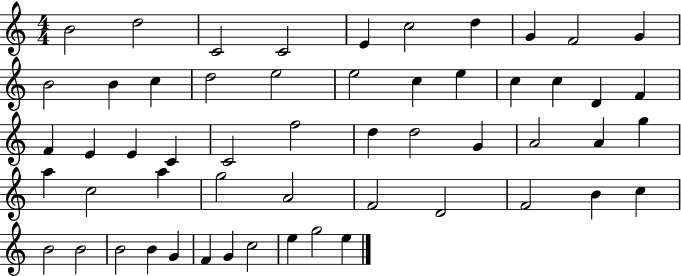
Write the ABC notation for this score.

X:1
T:
M:4/4
L:1/8
K:C
B4 d4 | C4 C4 | E2 c4 d2 | G2 F4 G2 |
B4 B2 c2 | d4 e4 | e4 c2 e2 | c2 c2 D2 F2 |
F2 E2 E2 C2 | C4 f4 | d2 d4 G2 | A4 A2 g2 |
a2 c4 a2 | g4 A4 | F4 D4 | F4 B2 c2 |
B4 B4 | B4 B2 G2 | F2 G2 c4 | e2 g4 e2 |]